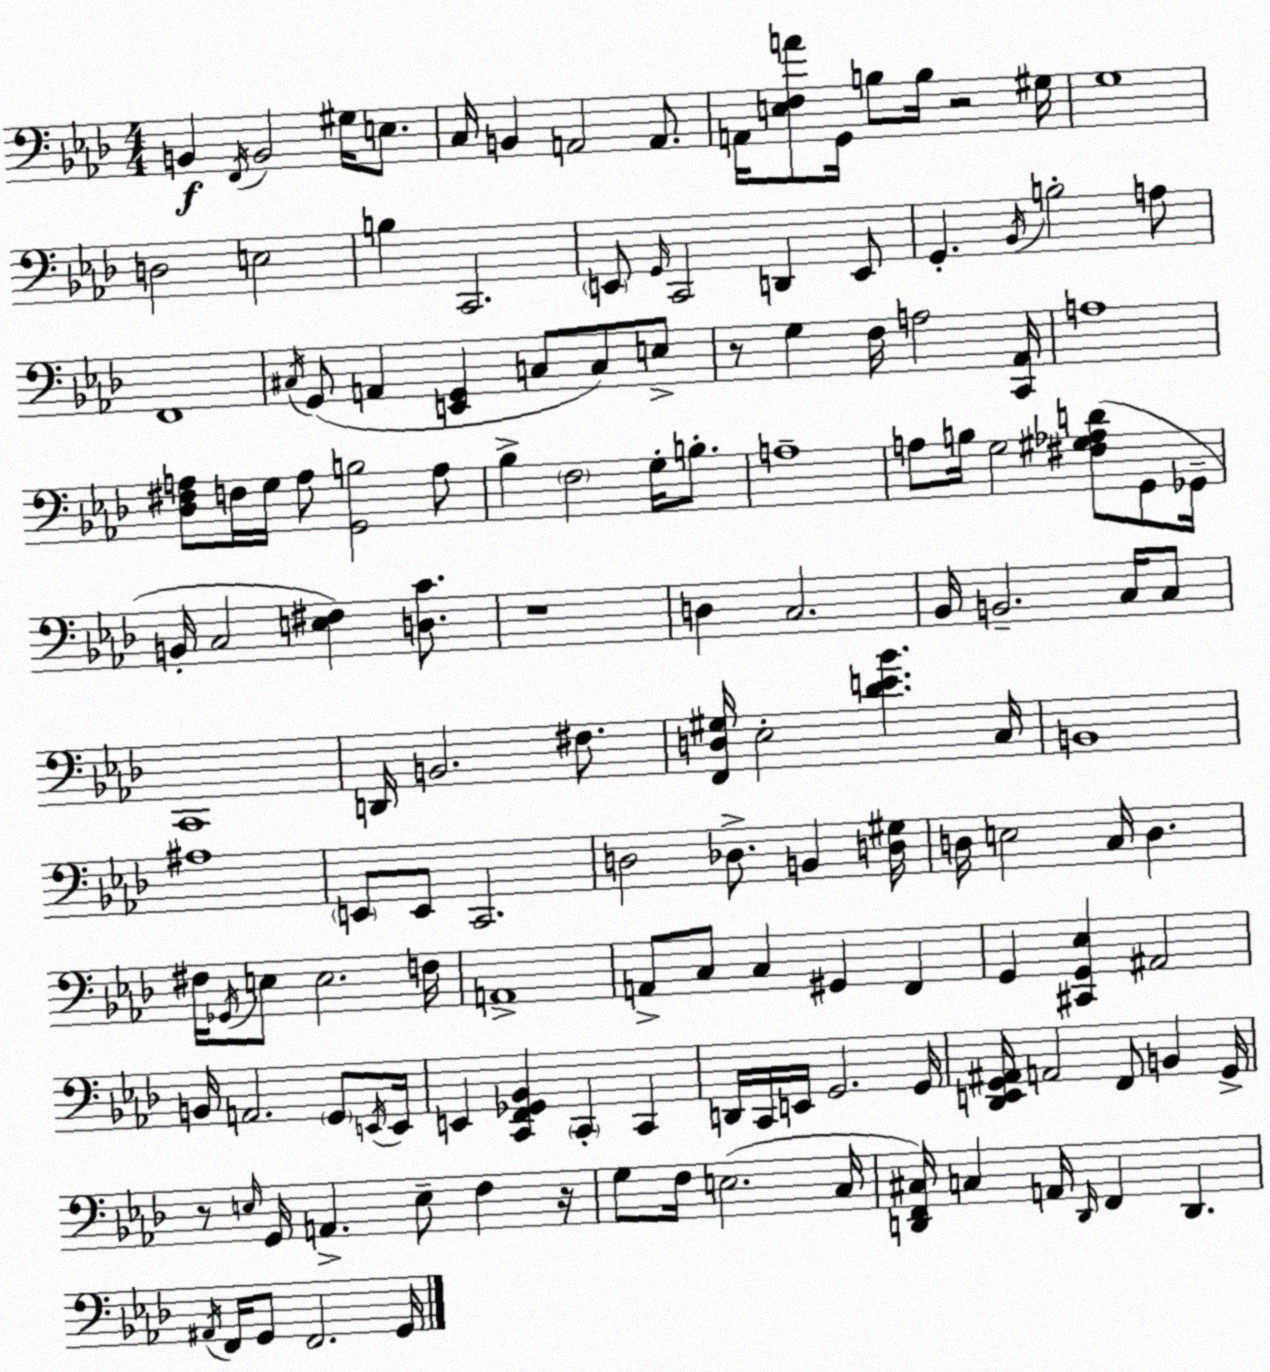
X:1
T:
M:4/4
L:1/8
K:Fm clef=bass
!f!=B,,2 {/F,,/2} =B,,4 ^G,/2 =E,3/2 | C,/2 =B,,2 =A,,4 =A,,3/2 | =A,,/2 [=E,F,=A] G,,/2 =B, =B,/2 z4 ^G,/2 | G,8 |
=D,4 =E,4 | =B,2 C,,6 | =E,, {G,,/2} C,,4 =D,,2 =E,, | .G,,3 {/B,,/2} .=B,4 =A, |
F,,8 | {/^C,/2} (G,, =A,,2 [=E,,G,,]2 =C, =C,) !accent!=E, | z G,2 F,/2 =A,4 [C,,_A,,]/2 | =A,8 |
[D,^F,=A,] =F,/2 G,/2 =A, [G,,=B,]4 =A, | !accent!B,2 F,4 .G,/2 .=B,3/2 | !tenuto!=A,8 | =A, =B,/2 G,4 ([^F,^G,_A,=D] =G,, !tenuto!_G,,/2 |
.=B,,/2 C,4 [=E,^F,]2) [=D,C]3/2 | z8 | =D,2 C,6 | B,,/2 !tenuto!=B,,6 C,/2 C, |
C,,8 | =D,,/2 =B,,6 ^F,3/2 | [F,,=D,^G,]/2 .E,4 [_D=EB]3 C,/2 | =B,,8 |
^A,8 | =E,, =E,, C,,6 | =D,4 !accent!_D,3/2 =B,,2 [=D,^G,]/2 | =D,/2 =E,4 C,/2 =D,3 |
^F,/2 {/_G,,/2} =E, =E,6 =F,/2 | !accent!=A,,8 | !accent!=A,, C, C,2 ^G,,2 F,,2 | G,,2 [^C,,G,,E,]2 ^A,,4 |
=B,,/2 =A,,6 G,, {/=E,,/2} =E,,/2 | =E,,2 [C,,F,,_G,,B,,]2 .C,,2 C,,2 | =D,,/2 C,,/2 =E,,/2 G,,6 G,,/2 | [D,,=E,,G,,^A,,]/2 =A,,4 F,, =B,,2 !accent!G,,/2 |
z {=E,/2} G,,/2 !accent!=A,,3 !tenuto!=E, F,2 z/2 | G, F,/2 (=E,6 C,/2 | [=D,,F,,^C,]/2) =C,2 =A,,/2 {=D,,/2} F,,2 =D,,3 | {/^A,,/2} F,,/2 G,, F,,6 G,,/2 |]